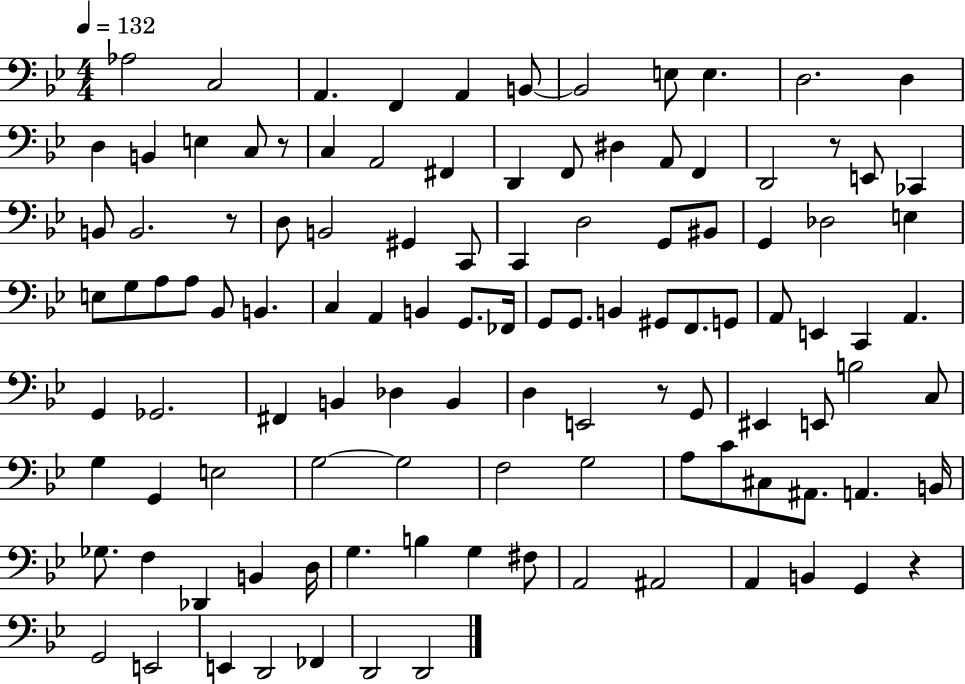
X:1
T:
M:4/4
L:1/8
Q:1/4=132
K:Bb clef=bass
_A,4 C,4 | A,,3 F,,2 A,,2 =B,,- | =B,,4 =E, =E,3 | D,6 D,2 |
D,2 =B,,2 =E,2 C, z | C,2 A,,4 ^F,,2 | D,,2 F,, ^D,2 A,, F,,2 | D,,4 z =E,, _C,,2 |
=B,, =B,,6 z | D, =B,,4 ^G,,2 C,, | C,,2 D,4 G,, ^B,, | G,,2 _D,4 =E,2 |
=E, G, A, A, B,, =B,,3 | C,2 A,,2 =B,,2 G,,3/2 _F,,/2 | G,, G,,3/2 =B,,2 ^G,, F,,3/2 =G,, | A,, =E,,2 C,,2 A,,3 |
G,,2 _G,,6 | ^F,,2 =B,,2 _D,2 =B,,2 | D,2 =E,,4 z G,, | ^E,,2 =E,, =B,4 C, |
G,2 G,,2 =E,4 | G,4- G,4 | F,4 G,4 | A, C ^C, ^A,,3/2 =A,,3 =B,,/2 |
_G,3/2 F,2 _D,,2 =B,,2 =D,/2 | G,3 =B,2 G,2 ^F, | A,,4 ^A,,4 | A,,2 =B,,2 G,,2 z2 |
G,,4 =E,,4 | =E,,2 D,,4 _F,,2 | D,,4 D,,4 |]